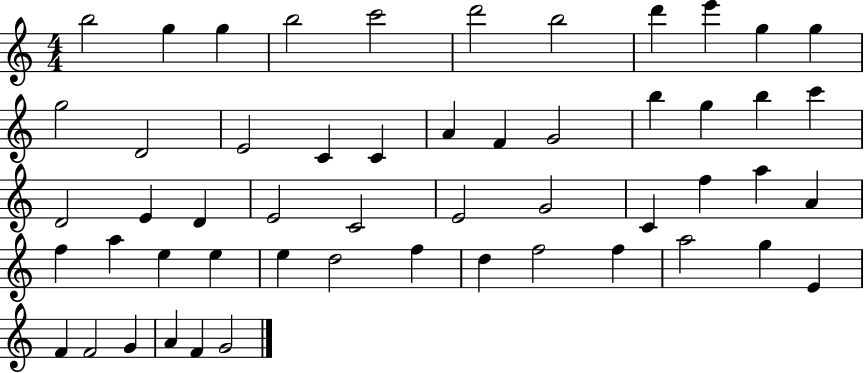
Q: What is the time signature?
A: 4/4